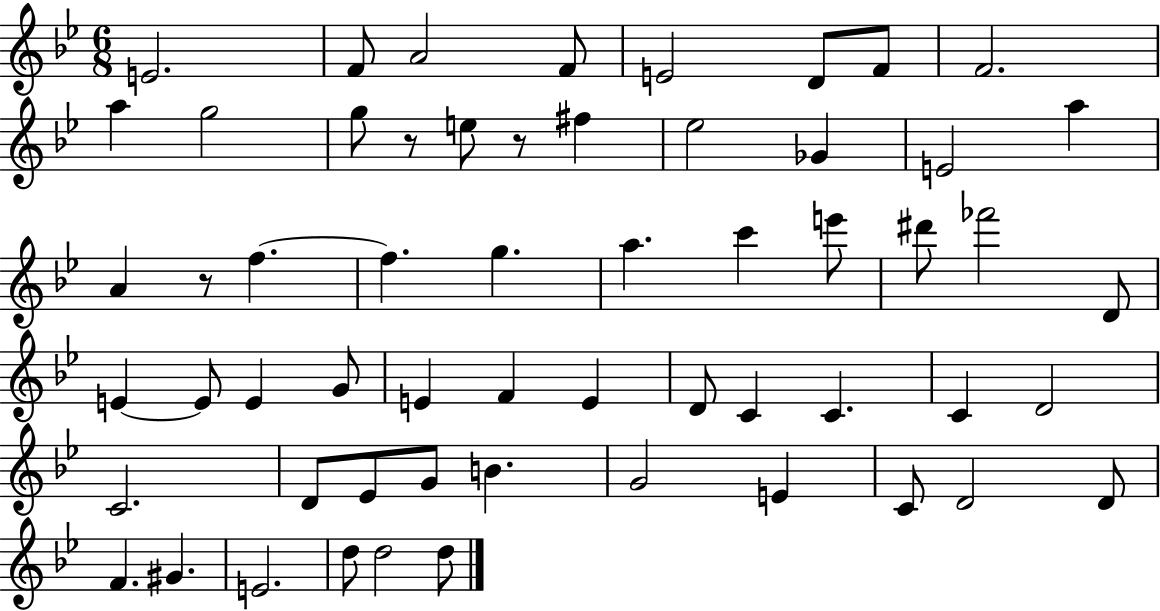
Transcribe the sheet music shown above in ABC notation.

X:1
T:
M:6/8
L:1/8
K:Bb
=E6 | F A4 F | =E4 D F | F6 |
a2 g4 | g z =e z ^f2 | e4 _G2 | =E4 a2 |
A2 z f3- | f3 g3 | a3 c'2 =e' | ^d' _f'4 =D |
=E2- =E =E2 G | =E2 F2 =E2 | D C2 C3 | C2 D4 |
C6 | D E G =B3 | G4 =E2 | C D4 D |
F3 ^G3 | =E6 | d d4 d |]